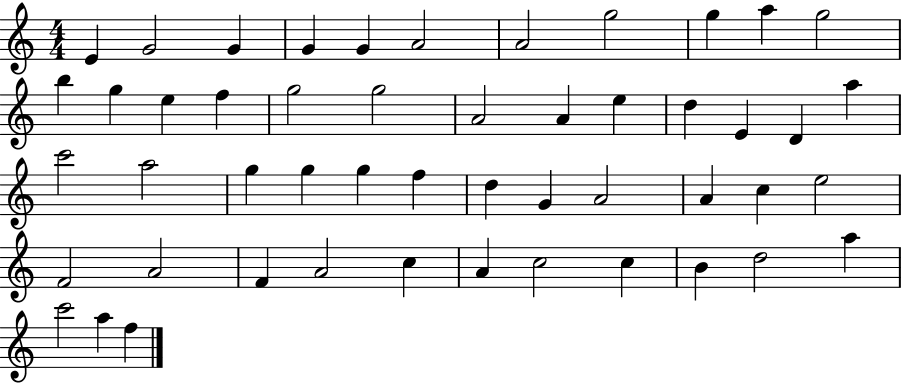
E4/q G4/h G4/q G4/q G4/q A4/h A4/h G5/h G5/q A5/q G5/h B5/q G5/q E5/q F5/q G5/h G5/h A4/h A4/q E5/q D5/q E4/q D4/q A5/q C6/h A5/h G5/q G5/q G5/q F5/q D5/q G4/q A4/h A4/q C5/q E5/h F4/h A4/h F4/q A4/h C5/q A4/q C5/h C5/q B4/q D5/h A5/q C6/h A5/q F5/q